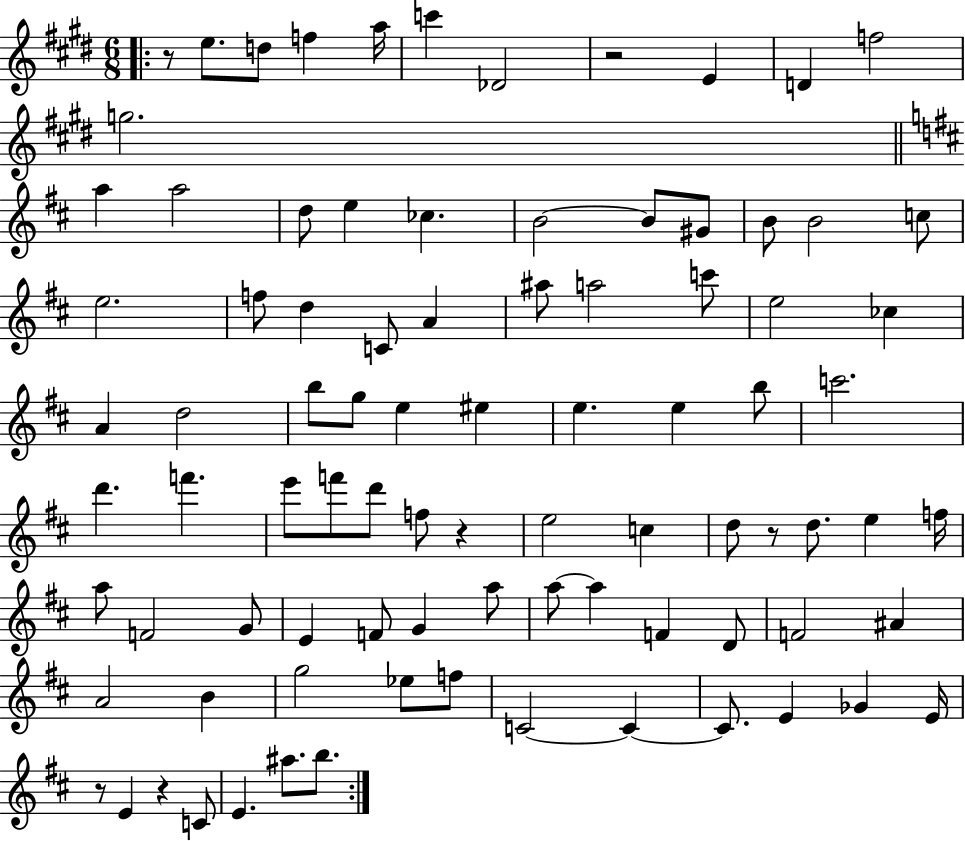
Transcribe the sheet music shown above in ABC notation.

X:1
T:
M:6/8
L:1/8
K:E
|: z e3/2 =d =f2 a/2 | =c'2 _D4 | z4 E2 | =D2 =f4 |
=g6 ||
K:Bm
a2 a4 | d e2 _c3 | B4- B ^G | B B4 =c |
e6 | =f d2 =C A2 | ^a =a4 =c' | e4 _c2 |
A2 d4 | b g e2 ^e2 | e3 e2 b | =c'6 |
d'3 =f'3 | e' =f' d' =f z2 | e4 =c2 | d z d3/2 e2 =f/2 |
a =F4 G | E2 =F G2 a | a- a2 =F2 D | =F4 ^A2 |
A4 B2 | g4 _e =f | =C4- =C2- | =C3/2 E2 _G2 E/2 |
z E2 z2 =C | E3 ^a3/2 b3/2 :|